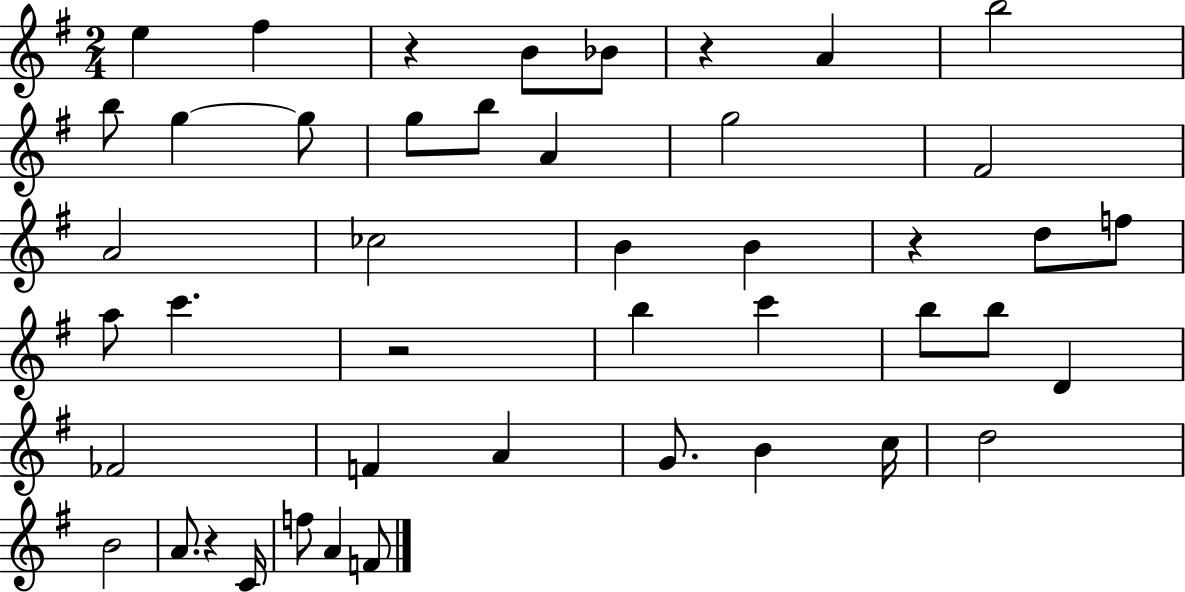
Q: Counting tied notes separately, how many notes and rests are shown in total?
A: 45